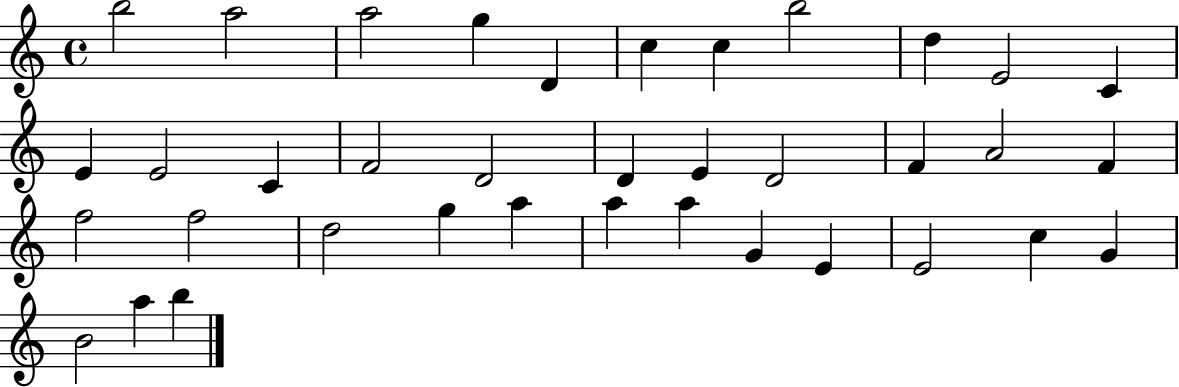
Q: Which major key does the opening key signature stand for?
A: C major